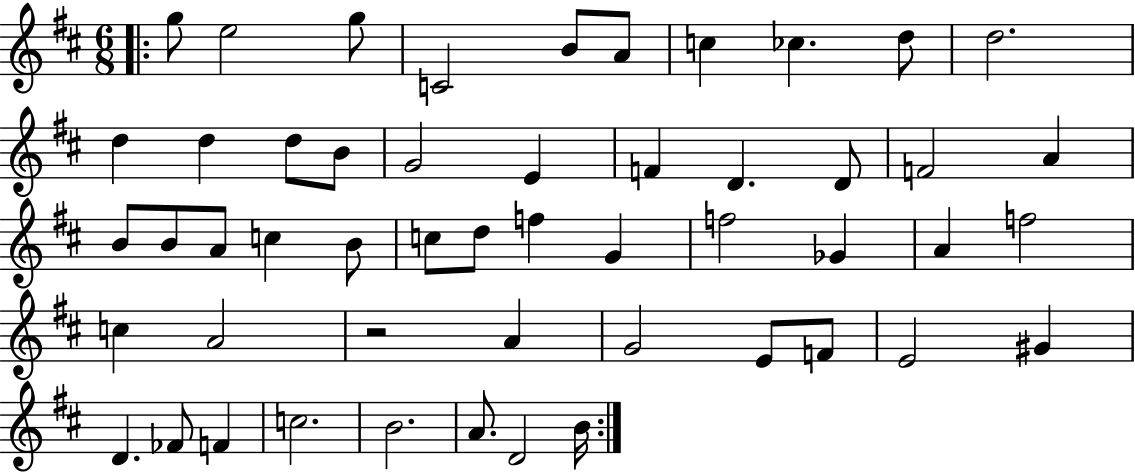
G5/e E5/h G5/e C4/h B4/e A4/e C5/q Cb5/q. D5/e D5/h. D5/q D5/q D5/e B4/e G4/h E4/q F4/q D4/q. D4/e F4/h A4/q B4/e B4/e A4/e C5/q B4/e C5/e D5/e F5/q G4/q F5/h Gb4/q A4/q F5/h C5/q A4/h R/h A4/q G4/h E4/e F4/e E4/h G#4/q D4/q. Fb4/e F4/q C5/h. B4/h. A4/e. D4/h B4/s